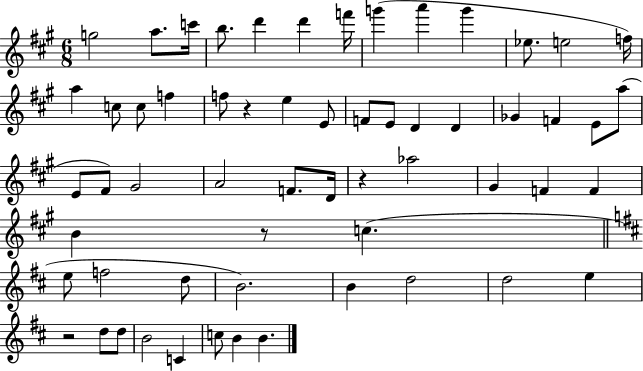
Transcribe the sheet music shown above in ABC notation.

X:1
T:
M:6/8
L:1/8
K:A
=g4 a3/2 =c'/2 | b3/2 d'2 d'2 =f'/2 | (=g'2 a'2 =g'2 | _e3/2 =e4 =f/2) |
a2 =c =c =f2 | =f z2 e2 E | =F E D2 D2 | _G2 =F2 E (a |
E F) G4 | A4 =F3/2 D/2 | z2 _a4 | G2 =F2 =F2 |
B2 z (=c3 ||
K:D
e =f4 d | B6) | B2 d4 | d4 e2 |
z4 d d | B4 =C2 | =c B2 B3 |]